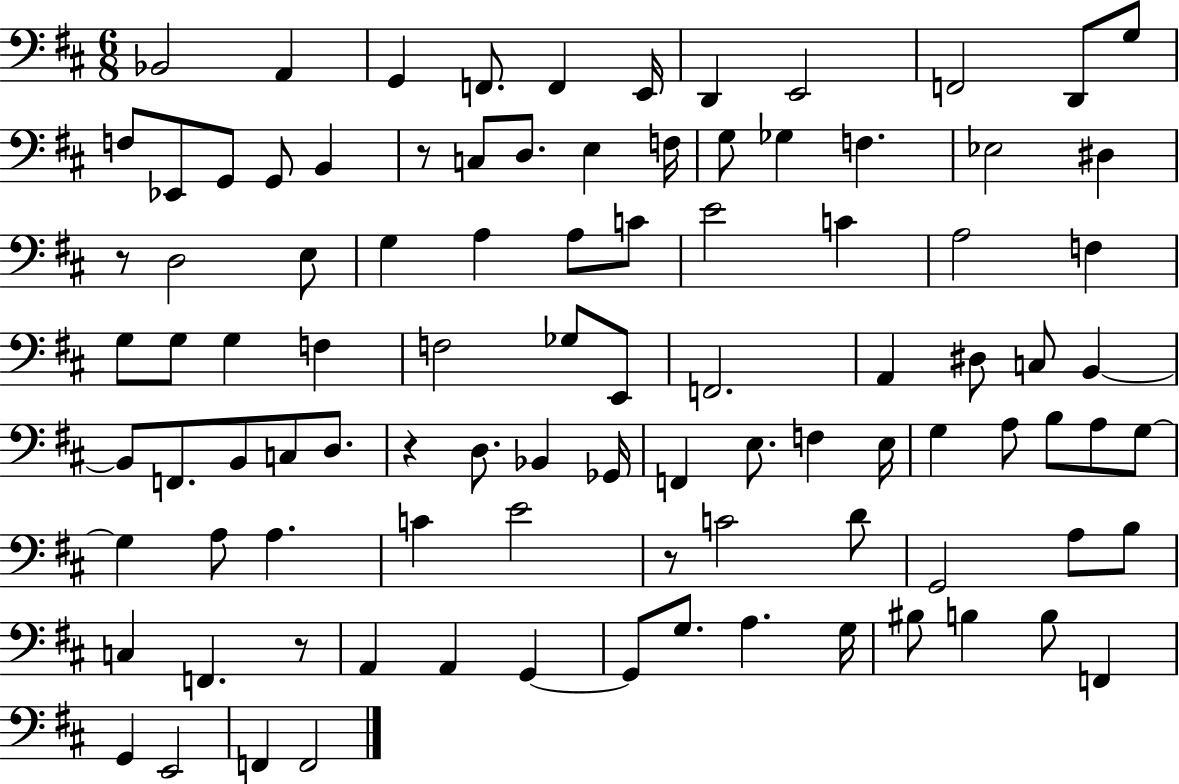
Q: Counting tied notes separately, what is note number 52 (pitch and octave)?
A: D3